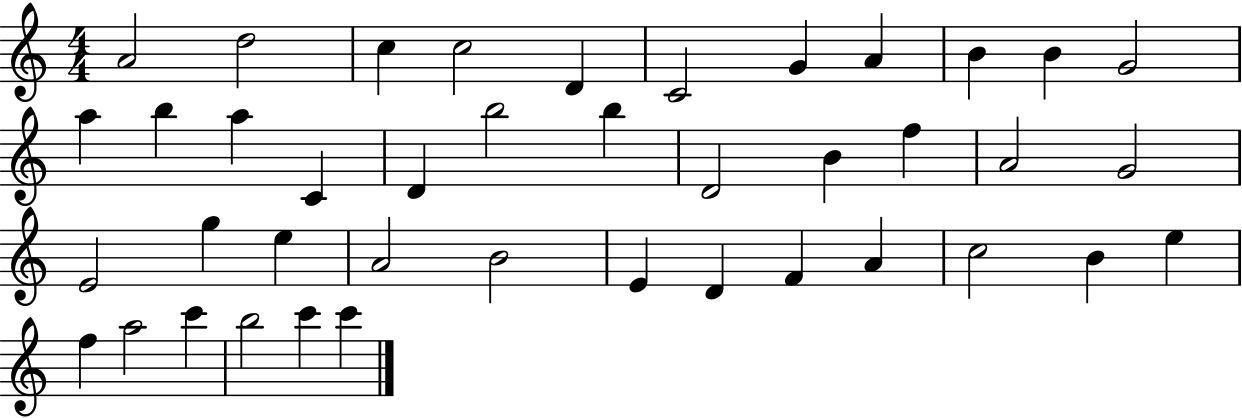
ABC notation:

X:1
T:
M:4/4
L:1/8
K:C
A4 d4 | c2 c4 D2 | C4 G2 A2 | B2 B2 G4 |
a2 b2 a2 C2 | D2 b4 b2 | D4 B2 f2 | A4 G4 |
E4 g2 e2 | A4 B4 | E2 D2 F2 A2 | c4 B2 e2 |
f2 a4 c'2 | b4 c'2 c'2 |]